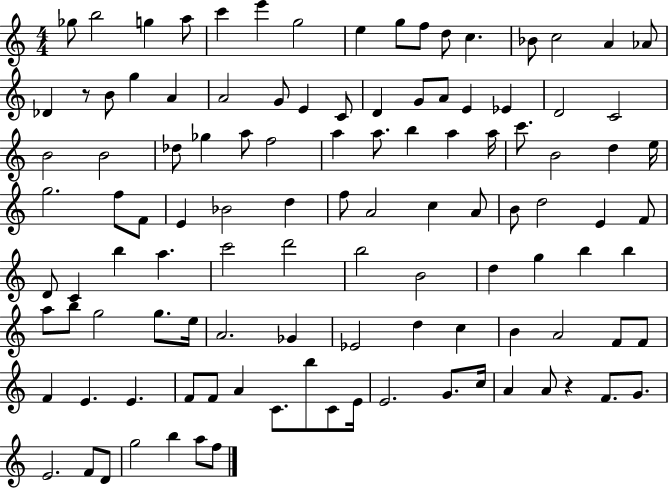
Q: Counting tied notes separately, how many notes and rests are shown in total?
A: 112